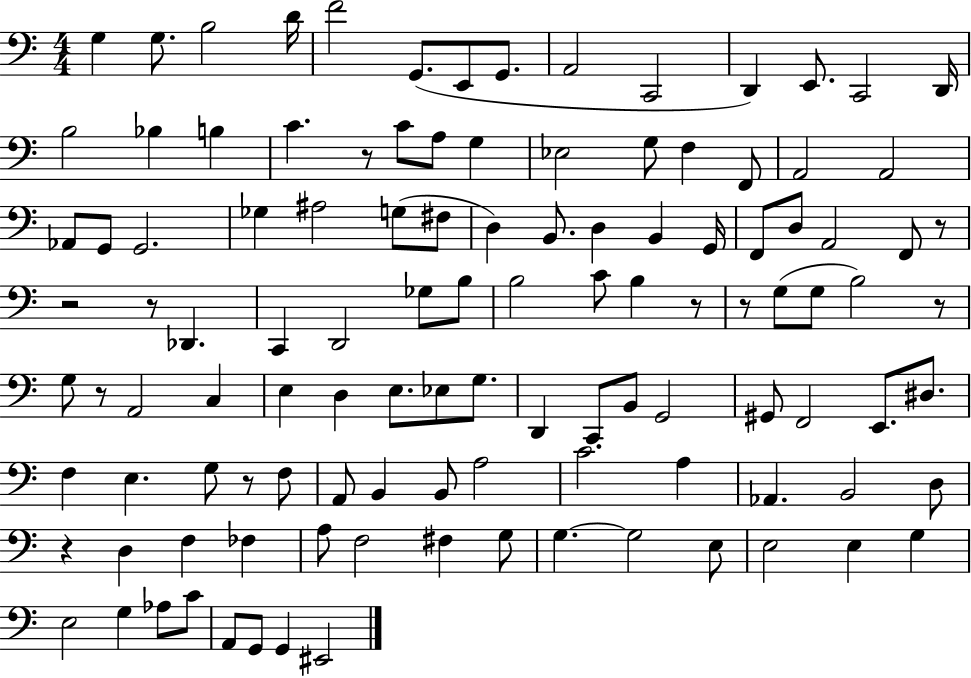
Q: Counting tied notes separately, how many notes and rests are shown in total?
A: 114